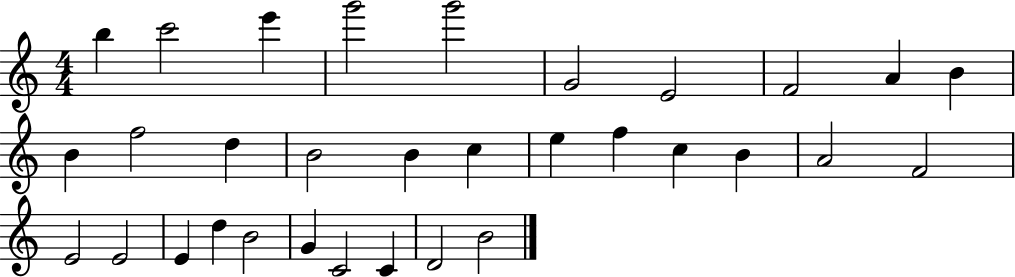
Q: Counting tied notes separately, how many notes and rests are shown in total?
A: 32